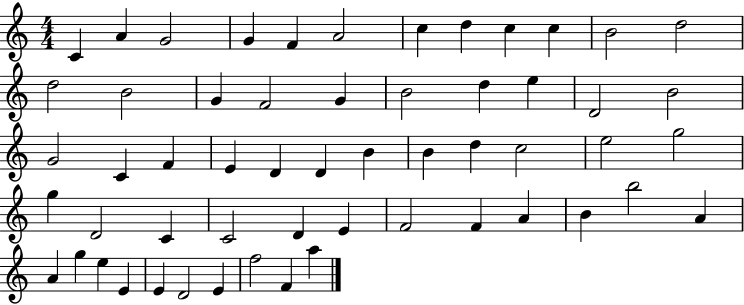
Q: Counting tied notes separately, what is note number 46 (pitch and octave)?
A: A4